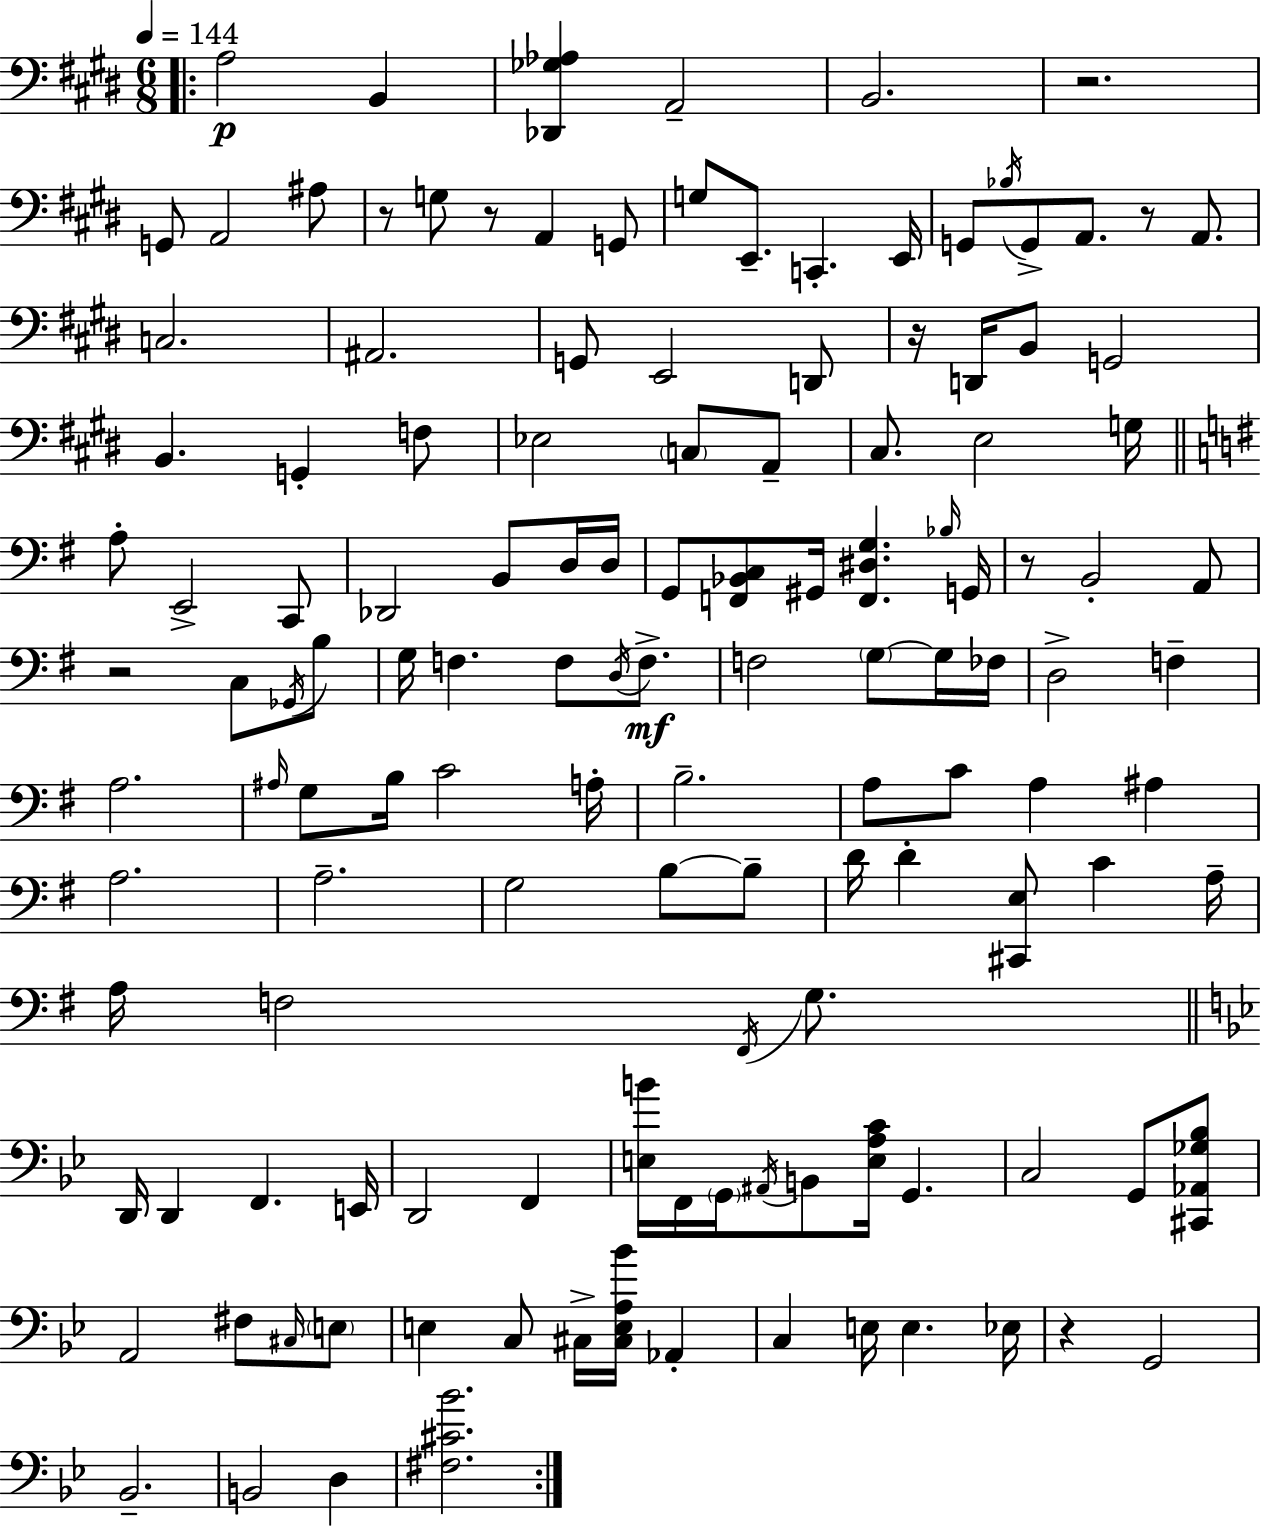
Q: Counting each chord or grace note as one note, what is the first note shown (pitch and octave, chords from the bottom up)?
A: A3